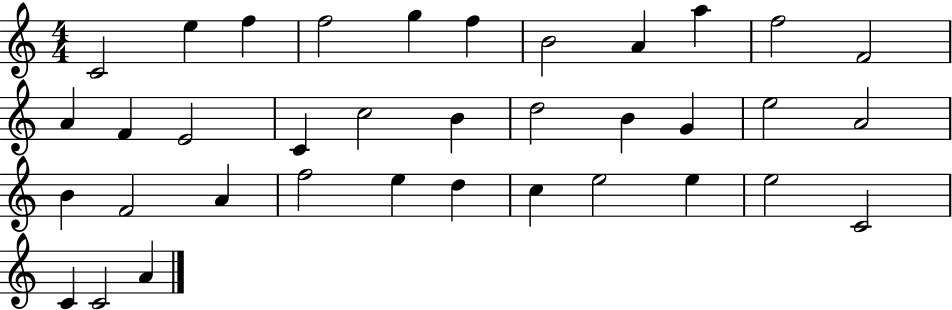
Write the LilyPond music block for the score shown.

{
  \clef treble
  \numericTimeSignature
  \time 4/4
  \key c \major
  c'2 e''4 f''4 | f''2 g''4 f''4 | b'2 a'4 a''4 | f''2 f'2 | \break a'4 f'4 e'2 | c'4 c''2 b'4 | d''2 b'4 g'4 | e''2 a'2 | \break b'4 f'2 a'4 | f''2 e''4 d''4 | c''4 e''2 e''4 | e''2 c'2 | \break c'4 c'2 a'4 | \bar "|."
}